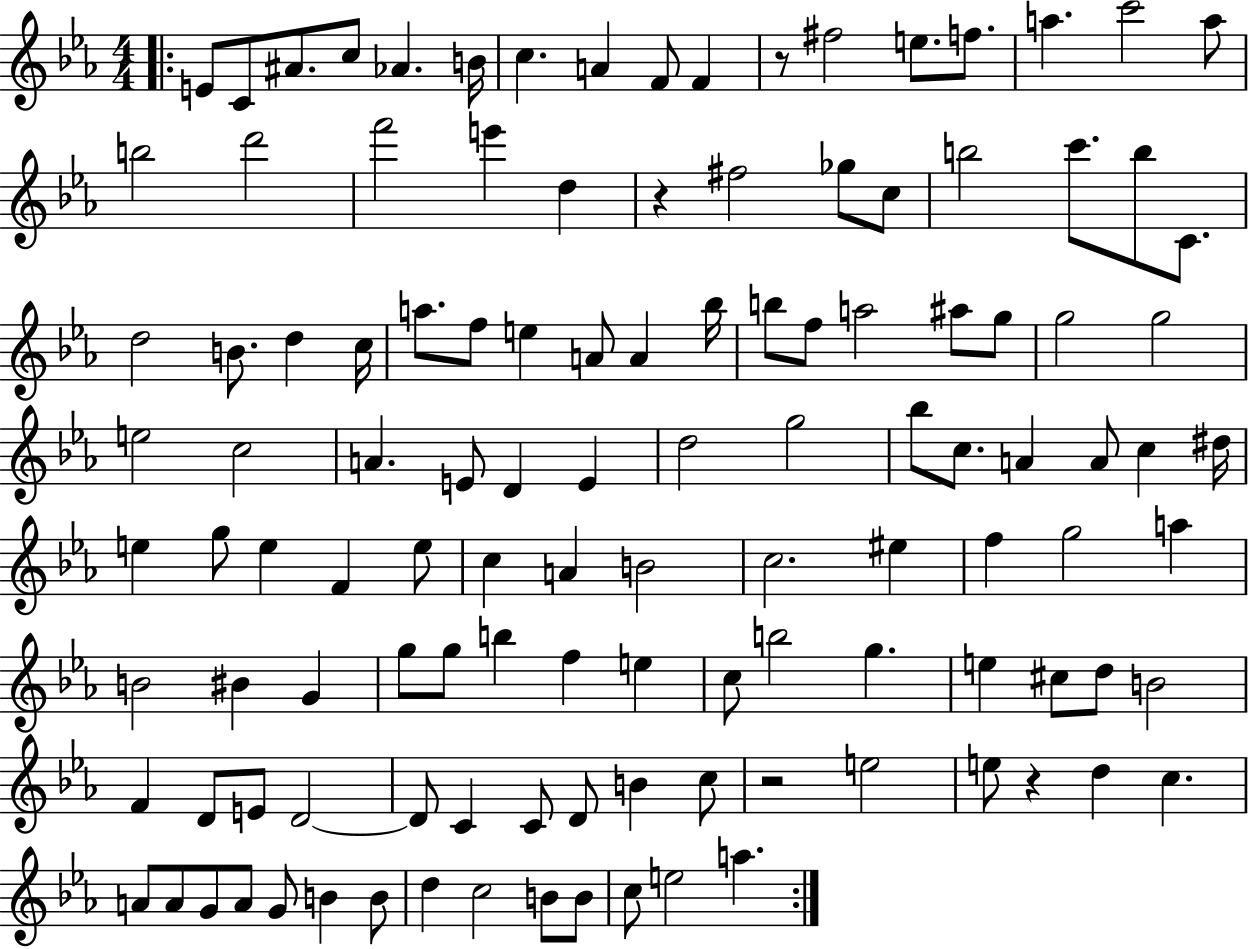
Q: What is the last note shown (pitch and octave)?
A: A5